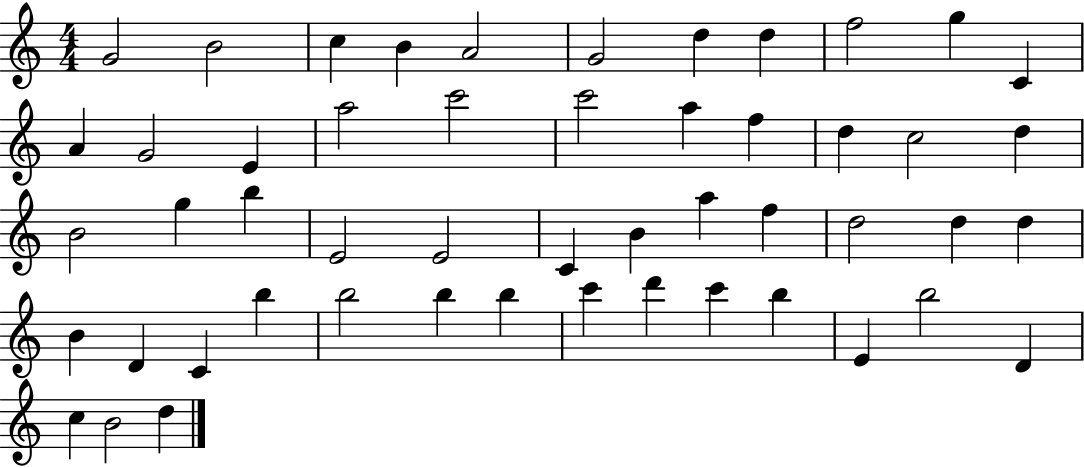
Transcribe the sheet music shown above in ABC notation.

X:1
T:
M:4/4
L:1/8
K:C
G4 B4 | c2 B2 A4 | G4 d2 d2 | f4 g2 C2 |
A2 G4 E2 | a4 c'4 | c'4 a2 f2 | d2 c4 d2 |
B4 g2 b2 | E4 E4 | C2 B2 a2 f2 | d4 d2 d2 |
B2 D2 C2 b2 | b4 b2 b2 | c'2 d'2 c'2 b2 | E2 b4 D2 |
c2 B4 d2 |]